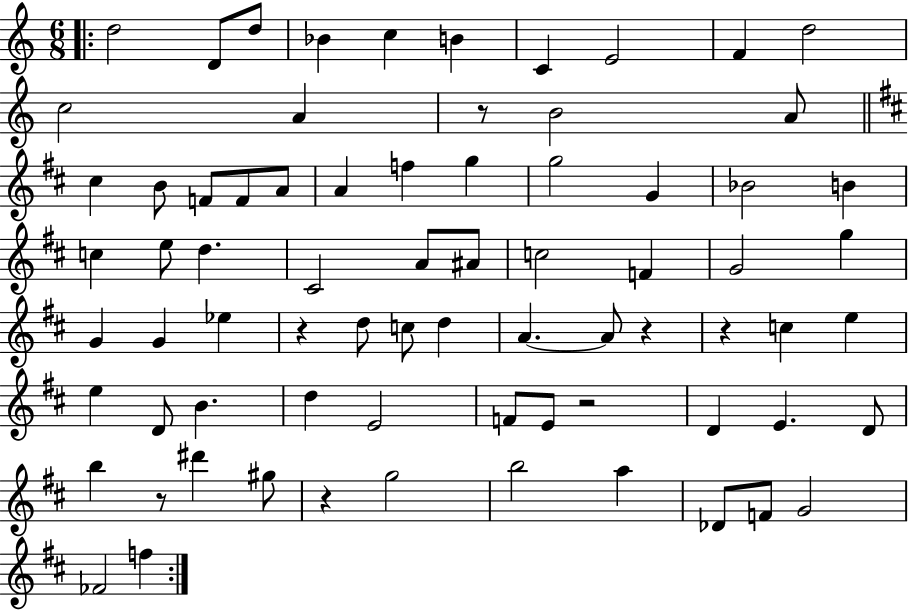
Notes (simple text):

D5/h D4/e D5/e Bb4/q C5/q B4/q C4/q E4/h F4/q D5/h C5/h A4/q R/e B4/h A4/e C#5/q B4/e F4/e F4/e A4/e A4/q F5/q G5/q G5/h G4/q Bb4/h B4/q C5/q E5/e D5/q. C#4/h A4/e A#4/e C5/h F4/q G4/h G5/q G4/q G4/q Eb5/q R/q D5/e C5/e D5/q A4/q. A4/e R/q R/q C5/q E5/q E5/q D4/e B4/q. D5/q E4/h F4/e E4/e R/h D4/q E4/q. D4/e B5/q R/e D#6/q G#5/e R/q G5/h B5/h A5/q Db4/e F4/e G4/h Fb4/h F5/q